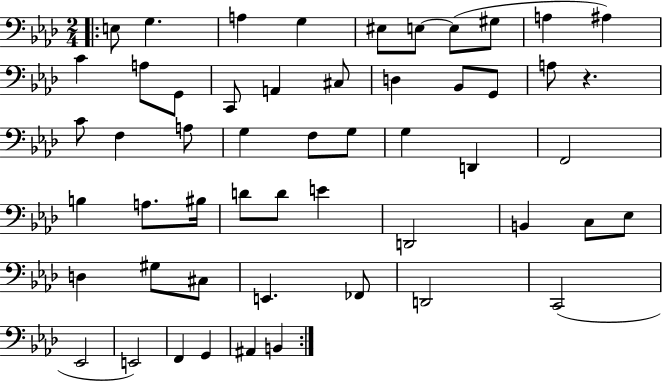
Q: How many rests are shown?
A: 1